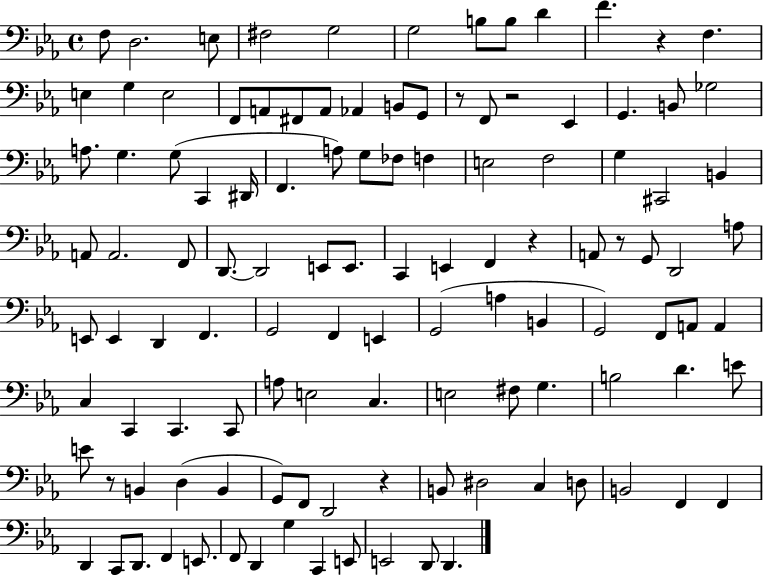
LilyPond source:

{
  \clef bass
  \time 4/4
  \defaultTimeSignature
  \key ees \major
  f8 d2. e8 | fis2 g2 | g2 b8 b8 d'4 | f'4. r4 f4. | \break e4 g4 e2 | f,8 a,8 fis,8 a,8 aes,4 b,8 g,8 | r8 f,8 r2 ees,4 | g,4. b,8 ges2 | \break a8. g4. g8( c,4 dis,16 | f,4. a8) g8 fes8 f4 | e2 f2 | g4 cis,2 b,4 | \break a,8 a,2. f,8 | d,8.~ d,2 e,8 e,8. | c,4 e,4 f,4 r4 | a,8 r8 g,8 d,2 a8 | \break e,8 e,4 d,4 f,4. | g,2 f,4 e,4 | g,2( a4 b,4 | g,2) f,8 a,8 a,4 | \break c4 c,4 c,4. c,8 | a8 e2 c4. | e2 fis8 g4. | b2 d'4. e'8 | \break e'8 r8 b,4 d4( b,4 | g,8) f,8 d,2 r4 | b,8 dis2 c4 d8 | b,2 f,4 f,4 | \break d,4 c,8 d,8. f,4 e,8. | f,8 d,4 g4 c,4 e,8 | e,2 d,8 d,4. | \bar "|."
}